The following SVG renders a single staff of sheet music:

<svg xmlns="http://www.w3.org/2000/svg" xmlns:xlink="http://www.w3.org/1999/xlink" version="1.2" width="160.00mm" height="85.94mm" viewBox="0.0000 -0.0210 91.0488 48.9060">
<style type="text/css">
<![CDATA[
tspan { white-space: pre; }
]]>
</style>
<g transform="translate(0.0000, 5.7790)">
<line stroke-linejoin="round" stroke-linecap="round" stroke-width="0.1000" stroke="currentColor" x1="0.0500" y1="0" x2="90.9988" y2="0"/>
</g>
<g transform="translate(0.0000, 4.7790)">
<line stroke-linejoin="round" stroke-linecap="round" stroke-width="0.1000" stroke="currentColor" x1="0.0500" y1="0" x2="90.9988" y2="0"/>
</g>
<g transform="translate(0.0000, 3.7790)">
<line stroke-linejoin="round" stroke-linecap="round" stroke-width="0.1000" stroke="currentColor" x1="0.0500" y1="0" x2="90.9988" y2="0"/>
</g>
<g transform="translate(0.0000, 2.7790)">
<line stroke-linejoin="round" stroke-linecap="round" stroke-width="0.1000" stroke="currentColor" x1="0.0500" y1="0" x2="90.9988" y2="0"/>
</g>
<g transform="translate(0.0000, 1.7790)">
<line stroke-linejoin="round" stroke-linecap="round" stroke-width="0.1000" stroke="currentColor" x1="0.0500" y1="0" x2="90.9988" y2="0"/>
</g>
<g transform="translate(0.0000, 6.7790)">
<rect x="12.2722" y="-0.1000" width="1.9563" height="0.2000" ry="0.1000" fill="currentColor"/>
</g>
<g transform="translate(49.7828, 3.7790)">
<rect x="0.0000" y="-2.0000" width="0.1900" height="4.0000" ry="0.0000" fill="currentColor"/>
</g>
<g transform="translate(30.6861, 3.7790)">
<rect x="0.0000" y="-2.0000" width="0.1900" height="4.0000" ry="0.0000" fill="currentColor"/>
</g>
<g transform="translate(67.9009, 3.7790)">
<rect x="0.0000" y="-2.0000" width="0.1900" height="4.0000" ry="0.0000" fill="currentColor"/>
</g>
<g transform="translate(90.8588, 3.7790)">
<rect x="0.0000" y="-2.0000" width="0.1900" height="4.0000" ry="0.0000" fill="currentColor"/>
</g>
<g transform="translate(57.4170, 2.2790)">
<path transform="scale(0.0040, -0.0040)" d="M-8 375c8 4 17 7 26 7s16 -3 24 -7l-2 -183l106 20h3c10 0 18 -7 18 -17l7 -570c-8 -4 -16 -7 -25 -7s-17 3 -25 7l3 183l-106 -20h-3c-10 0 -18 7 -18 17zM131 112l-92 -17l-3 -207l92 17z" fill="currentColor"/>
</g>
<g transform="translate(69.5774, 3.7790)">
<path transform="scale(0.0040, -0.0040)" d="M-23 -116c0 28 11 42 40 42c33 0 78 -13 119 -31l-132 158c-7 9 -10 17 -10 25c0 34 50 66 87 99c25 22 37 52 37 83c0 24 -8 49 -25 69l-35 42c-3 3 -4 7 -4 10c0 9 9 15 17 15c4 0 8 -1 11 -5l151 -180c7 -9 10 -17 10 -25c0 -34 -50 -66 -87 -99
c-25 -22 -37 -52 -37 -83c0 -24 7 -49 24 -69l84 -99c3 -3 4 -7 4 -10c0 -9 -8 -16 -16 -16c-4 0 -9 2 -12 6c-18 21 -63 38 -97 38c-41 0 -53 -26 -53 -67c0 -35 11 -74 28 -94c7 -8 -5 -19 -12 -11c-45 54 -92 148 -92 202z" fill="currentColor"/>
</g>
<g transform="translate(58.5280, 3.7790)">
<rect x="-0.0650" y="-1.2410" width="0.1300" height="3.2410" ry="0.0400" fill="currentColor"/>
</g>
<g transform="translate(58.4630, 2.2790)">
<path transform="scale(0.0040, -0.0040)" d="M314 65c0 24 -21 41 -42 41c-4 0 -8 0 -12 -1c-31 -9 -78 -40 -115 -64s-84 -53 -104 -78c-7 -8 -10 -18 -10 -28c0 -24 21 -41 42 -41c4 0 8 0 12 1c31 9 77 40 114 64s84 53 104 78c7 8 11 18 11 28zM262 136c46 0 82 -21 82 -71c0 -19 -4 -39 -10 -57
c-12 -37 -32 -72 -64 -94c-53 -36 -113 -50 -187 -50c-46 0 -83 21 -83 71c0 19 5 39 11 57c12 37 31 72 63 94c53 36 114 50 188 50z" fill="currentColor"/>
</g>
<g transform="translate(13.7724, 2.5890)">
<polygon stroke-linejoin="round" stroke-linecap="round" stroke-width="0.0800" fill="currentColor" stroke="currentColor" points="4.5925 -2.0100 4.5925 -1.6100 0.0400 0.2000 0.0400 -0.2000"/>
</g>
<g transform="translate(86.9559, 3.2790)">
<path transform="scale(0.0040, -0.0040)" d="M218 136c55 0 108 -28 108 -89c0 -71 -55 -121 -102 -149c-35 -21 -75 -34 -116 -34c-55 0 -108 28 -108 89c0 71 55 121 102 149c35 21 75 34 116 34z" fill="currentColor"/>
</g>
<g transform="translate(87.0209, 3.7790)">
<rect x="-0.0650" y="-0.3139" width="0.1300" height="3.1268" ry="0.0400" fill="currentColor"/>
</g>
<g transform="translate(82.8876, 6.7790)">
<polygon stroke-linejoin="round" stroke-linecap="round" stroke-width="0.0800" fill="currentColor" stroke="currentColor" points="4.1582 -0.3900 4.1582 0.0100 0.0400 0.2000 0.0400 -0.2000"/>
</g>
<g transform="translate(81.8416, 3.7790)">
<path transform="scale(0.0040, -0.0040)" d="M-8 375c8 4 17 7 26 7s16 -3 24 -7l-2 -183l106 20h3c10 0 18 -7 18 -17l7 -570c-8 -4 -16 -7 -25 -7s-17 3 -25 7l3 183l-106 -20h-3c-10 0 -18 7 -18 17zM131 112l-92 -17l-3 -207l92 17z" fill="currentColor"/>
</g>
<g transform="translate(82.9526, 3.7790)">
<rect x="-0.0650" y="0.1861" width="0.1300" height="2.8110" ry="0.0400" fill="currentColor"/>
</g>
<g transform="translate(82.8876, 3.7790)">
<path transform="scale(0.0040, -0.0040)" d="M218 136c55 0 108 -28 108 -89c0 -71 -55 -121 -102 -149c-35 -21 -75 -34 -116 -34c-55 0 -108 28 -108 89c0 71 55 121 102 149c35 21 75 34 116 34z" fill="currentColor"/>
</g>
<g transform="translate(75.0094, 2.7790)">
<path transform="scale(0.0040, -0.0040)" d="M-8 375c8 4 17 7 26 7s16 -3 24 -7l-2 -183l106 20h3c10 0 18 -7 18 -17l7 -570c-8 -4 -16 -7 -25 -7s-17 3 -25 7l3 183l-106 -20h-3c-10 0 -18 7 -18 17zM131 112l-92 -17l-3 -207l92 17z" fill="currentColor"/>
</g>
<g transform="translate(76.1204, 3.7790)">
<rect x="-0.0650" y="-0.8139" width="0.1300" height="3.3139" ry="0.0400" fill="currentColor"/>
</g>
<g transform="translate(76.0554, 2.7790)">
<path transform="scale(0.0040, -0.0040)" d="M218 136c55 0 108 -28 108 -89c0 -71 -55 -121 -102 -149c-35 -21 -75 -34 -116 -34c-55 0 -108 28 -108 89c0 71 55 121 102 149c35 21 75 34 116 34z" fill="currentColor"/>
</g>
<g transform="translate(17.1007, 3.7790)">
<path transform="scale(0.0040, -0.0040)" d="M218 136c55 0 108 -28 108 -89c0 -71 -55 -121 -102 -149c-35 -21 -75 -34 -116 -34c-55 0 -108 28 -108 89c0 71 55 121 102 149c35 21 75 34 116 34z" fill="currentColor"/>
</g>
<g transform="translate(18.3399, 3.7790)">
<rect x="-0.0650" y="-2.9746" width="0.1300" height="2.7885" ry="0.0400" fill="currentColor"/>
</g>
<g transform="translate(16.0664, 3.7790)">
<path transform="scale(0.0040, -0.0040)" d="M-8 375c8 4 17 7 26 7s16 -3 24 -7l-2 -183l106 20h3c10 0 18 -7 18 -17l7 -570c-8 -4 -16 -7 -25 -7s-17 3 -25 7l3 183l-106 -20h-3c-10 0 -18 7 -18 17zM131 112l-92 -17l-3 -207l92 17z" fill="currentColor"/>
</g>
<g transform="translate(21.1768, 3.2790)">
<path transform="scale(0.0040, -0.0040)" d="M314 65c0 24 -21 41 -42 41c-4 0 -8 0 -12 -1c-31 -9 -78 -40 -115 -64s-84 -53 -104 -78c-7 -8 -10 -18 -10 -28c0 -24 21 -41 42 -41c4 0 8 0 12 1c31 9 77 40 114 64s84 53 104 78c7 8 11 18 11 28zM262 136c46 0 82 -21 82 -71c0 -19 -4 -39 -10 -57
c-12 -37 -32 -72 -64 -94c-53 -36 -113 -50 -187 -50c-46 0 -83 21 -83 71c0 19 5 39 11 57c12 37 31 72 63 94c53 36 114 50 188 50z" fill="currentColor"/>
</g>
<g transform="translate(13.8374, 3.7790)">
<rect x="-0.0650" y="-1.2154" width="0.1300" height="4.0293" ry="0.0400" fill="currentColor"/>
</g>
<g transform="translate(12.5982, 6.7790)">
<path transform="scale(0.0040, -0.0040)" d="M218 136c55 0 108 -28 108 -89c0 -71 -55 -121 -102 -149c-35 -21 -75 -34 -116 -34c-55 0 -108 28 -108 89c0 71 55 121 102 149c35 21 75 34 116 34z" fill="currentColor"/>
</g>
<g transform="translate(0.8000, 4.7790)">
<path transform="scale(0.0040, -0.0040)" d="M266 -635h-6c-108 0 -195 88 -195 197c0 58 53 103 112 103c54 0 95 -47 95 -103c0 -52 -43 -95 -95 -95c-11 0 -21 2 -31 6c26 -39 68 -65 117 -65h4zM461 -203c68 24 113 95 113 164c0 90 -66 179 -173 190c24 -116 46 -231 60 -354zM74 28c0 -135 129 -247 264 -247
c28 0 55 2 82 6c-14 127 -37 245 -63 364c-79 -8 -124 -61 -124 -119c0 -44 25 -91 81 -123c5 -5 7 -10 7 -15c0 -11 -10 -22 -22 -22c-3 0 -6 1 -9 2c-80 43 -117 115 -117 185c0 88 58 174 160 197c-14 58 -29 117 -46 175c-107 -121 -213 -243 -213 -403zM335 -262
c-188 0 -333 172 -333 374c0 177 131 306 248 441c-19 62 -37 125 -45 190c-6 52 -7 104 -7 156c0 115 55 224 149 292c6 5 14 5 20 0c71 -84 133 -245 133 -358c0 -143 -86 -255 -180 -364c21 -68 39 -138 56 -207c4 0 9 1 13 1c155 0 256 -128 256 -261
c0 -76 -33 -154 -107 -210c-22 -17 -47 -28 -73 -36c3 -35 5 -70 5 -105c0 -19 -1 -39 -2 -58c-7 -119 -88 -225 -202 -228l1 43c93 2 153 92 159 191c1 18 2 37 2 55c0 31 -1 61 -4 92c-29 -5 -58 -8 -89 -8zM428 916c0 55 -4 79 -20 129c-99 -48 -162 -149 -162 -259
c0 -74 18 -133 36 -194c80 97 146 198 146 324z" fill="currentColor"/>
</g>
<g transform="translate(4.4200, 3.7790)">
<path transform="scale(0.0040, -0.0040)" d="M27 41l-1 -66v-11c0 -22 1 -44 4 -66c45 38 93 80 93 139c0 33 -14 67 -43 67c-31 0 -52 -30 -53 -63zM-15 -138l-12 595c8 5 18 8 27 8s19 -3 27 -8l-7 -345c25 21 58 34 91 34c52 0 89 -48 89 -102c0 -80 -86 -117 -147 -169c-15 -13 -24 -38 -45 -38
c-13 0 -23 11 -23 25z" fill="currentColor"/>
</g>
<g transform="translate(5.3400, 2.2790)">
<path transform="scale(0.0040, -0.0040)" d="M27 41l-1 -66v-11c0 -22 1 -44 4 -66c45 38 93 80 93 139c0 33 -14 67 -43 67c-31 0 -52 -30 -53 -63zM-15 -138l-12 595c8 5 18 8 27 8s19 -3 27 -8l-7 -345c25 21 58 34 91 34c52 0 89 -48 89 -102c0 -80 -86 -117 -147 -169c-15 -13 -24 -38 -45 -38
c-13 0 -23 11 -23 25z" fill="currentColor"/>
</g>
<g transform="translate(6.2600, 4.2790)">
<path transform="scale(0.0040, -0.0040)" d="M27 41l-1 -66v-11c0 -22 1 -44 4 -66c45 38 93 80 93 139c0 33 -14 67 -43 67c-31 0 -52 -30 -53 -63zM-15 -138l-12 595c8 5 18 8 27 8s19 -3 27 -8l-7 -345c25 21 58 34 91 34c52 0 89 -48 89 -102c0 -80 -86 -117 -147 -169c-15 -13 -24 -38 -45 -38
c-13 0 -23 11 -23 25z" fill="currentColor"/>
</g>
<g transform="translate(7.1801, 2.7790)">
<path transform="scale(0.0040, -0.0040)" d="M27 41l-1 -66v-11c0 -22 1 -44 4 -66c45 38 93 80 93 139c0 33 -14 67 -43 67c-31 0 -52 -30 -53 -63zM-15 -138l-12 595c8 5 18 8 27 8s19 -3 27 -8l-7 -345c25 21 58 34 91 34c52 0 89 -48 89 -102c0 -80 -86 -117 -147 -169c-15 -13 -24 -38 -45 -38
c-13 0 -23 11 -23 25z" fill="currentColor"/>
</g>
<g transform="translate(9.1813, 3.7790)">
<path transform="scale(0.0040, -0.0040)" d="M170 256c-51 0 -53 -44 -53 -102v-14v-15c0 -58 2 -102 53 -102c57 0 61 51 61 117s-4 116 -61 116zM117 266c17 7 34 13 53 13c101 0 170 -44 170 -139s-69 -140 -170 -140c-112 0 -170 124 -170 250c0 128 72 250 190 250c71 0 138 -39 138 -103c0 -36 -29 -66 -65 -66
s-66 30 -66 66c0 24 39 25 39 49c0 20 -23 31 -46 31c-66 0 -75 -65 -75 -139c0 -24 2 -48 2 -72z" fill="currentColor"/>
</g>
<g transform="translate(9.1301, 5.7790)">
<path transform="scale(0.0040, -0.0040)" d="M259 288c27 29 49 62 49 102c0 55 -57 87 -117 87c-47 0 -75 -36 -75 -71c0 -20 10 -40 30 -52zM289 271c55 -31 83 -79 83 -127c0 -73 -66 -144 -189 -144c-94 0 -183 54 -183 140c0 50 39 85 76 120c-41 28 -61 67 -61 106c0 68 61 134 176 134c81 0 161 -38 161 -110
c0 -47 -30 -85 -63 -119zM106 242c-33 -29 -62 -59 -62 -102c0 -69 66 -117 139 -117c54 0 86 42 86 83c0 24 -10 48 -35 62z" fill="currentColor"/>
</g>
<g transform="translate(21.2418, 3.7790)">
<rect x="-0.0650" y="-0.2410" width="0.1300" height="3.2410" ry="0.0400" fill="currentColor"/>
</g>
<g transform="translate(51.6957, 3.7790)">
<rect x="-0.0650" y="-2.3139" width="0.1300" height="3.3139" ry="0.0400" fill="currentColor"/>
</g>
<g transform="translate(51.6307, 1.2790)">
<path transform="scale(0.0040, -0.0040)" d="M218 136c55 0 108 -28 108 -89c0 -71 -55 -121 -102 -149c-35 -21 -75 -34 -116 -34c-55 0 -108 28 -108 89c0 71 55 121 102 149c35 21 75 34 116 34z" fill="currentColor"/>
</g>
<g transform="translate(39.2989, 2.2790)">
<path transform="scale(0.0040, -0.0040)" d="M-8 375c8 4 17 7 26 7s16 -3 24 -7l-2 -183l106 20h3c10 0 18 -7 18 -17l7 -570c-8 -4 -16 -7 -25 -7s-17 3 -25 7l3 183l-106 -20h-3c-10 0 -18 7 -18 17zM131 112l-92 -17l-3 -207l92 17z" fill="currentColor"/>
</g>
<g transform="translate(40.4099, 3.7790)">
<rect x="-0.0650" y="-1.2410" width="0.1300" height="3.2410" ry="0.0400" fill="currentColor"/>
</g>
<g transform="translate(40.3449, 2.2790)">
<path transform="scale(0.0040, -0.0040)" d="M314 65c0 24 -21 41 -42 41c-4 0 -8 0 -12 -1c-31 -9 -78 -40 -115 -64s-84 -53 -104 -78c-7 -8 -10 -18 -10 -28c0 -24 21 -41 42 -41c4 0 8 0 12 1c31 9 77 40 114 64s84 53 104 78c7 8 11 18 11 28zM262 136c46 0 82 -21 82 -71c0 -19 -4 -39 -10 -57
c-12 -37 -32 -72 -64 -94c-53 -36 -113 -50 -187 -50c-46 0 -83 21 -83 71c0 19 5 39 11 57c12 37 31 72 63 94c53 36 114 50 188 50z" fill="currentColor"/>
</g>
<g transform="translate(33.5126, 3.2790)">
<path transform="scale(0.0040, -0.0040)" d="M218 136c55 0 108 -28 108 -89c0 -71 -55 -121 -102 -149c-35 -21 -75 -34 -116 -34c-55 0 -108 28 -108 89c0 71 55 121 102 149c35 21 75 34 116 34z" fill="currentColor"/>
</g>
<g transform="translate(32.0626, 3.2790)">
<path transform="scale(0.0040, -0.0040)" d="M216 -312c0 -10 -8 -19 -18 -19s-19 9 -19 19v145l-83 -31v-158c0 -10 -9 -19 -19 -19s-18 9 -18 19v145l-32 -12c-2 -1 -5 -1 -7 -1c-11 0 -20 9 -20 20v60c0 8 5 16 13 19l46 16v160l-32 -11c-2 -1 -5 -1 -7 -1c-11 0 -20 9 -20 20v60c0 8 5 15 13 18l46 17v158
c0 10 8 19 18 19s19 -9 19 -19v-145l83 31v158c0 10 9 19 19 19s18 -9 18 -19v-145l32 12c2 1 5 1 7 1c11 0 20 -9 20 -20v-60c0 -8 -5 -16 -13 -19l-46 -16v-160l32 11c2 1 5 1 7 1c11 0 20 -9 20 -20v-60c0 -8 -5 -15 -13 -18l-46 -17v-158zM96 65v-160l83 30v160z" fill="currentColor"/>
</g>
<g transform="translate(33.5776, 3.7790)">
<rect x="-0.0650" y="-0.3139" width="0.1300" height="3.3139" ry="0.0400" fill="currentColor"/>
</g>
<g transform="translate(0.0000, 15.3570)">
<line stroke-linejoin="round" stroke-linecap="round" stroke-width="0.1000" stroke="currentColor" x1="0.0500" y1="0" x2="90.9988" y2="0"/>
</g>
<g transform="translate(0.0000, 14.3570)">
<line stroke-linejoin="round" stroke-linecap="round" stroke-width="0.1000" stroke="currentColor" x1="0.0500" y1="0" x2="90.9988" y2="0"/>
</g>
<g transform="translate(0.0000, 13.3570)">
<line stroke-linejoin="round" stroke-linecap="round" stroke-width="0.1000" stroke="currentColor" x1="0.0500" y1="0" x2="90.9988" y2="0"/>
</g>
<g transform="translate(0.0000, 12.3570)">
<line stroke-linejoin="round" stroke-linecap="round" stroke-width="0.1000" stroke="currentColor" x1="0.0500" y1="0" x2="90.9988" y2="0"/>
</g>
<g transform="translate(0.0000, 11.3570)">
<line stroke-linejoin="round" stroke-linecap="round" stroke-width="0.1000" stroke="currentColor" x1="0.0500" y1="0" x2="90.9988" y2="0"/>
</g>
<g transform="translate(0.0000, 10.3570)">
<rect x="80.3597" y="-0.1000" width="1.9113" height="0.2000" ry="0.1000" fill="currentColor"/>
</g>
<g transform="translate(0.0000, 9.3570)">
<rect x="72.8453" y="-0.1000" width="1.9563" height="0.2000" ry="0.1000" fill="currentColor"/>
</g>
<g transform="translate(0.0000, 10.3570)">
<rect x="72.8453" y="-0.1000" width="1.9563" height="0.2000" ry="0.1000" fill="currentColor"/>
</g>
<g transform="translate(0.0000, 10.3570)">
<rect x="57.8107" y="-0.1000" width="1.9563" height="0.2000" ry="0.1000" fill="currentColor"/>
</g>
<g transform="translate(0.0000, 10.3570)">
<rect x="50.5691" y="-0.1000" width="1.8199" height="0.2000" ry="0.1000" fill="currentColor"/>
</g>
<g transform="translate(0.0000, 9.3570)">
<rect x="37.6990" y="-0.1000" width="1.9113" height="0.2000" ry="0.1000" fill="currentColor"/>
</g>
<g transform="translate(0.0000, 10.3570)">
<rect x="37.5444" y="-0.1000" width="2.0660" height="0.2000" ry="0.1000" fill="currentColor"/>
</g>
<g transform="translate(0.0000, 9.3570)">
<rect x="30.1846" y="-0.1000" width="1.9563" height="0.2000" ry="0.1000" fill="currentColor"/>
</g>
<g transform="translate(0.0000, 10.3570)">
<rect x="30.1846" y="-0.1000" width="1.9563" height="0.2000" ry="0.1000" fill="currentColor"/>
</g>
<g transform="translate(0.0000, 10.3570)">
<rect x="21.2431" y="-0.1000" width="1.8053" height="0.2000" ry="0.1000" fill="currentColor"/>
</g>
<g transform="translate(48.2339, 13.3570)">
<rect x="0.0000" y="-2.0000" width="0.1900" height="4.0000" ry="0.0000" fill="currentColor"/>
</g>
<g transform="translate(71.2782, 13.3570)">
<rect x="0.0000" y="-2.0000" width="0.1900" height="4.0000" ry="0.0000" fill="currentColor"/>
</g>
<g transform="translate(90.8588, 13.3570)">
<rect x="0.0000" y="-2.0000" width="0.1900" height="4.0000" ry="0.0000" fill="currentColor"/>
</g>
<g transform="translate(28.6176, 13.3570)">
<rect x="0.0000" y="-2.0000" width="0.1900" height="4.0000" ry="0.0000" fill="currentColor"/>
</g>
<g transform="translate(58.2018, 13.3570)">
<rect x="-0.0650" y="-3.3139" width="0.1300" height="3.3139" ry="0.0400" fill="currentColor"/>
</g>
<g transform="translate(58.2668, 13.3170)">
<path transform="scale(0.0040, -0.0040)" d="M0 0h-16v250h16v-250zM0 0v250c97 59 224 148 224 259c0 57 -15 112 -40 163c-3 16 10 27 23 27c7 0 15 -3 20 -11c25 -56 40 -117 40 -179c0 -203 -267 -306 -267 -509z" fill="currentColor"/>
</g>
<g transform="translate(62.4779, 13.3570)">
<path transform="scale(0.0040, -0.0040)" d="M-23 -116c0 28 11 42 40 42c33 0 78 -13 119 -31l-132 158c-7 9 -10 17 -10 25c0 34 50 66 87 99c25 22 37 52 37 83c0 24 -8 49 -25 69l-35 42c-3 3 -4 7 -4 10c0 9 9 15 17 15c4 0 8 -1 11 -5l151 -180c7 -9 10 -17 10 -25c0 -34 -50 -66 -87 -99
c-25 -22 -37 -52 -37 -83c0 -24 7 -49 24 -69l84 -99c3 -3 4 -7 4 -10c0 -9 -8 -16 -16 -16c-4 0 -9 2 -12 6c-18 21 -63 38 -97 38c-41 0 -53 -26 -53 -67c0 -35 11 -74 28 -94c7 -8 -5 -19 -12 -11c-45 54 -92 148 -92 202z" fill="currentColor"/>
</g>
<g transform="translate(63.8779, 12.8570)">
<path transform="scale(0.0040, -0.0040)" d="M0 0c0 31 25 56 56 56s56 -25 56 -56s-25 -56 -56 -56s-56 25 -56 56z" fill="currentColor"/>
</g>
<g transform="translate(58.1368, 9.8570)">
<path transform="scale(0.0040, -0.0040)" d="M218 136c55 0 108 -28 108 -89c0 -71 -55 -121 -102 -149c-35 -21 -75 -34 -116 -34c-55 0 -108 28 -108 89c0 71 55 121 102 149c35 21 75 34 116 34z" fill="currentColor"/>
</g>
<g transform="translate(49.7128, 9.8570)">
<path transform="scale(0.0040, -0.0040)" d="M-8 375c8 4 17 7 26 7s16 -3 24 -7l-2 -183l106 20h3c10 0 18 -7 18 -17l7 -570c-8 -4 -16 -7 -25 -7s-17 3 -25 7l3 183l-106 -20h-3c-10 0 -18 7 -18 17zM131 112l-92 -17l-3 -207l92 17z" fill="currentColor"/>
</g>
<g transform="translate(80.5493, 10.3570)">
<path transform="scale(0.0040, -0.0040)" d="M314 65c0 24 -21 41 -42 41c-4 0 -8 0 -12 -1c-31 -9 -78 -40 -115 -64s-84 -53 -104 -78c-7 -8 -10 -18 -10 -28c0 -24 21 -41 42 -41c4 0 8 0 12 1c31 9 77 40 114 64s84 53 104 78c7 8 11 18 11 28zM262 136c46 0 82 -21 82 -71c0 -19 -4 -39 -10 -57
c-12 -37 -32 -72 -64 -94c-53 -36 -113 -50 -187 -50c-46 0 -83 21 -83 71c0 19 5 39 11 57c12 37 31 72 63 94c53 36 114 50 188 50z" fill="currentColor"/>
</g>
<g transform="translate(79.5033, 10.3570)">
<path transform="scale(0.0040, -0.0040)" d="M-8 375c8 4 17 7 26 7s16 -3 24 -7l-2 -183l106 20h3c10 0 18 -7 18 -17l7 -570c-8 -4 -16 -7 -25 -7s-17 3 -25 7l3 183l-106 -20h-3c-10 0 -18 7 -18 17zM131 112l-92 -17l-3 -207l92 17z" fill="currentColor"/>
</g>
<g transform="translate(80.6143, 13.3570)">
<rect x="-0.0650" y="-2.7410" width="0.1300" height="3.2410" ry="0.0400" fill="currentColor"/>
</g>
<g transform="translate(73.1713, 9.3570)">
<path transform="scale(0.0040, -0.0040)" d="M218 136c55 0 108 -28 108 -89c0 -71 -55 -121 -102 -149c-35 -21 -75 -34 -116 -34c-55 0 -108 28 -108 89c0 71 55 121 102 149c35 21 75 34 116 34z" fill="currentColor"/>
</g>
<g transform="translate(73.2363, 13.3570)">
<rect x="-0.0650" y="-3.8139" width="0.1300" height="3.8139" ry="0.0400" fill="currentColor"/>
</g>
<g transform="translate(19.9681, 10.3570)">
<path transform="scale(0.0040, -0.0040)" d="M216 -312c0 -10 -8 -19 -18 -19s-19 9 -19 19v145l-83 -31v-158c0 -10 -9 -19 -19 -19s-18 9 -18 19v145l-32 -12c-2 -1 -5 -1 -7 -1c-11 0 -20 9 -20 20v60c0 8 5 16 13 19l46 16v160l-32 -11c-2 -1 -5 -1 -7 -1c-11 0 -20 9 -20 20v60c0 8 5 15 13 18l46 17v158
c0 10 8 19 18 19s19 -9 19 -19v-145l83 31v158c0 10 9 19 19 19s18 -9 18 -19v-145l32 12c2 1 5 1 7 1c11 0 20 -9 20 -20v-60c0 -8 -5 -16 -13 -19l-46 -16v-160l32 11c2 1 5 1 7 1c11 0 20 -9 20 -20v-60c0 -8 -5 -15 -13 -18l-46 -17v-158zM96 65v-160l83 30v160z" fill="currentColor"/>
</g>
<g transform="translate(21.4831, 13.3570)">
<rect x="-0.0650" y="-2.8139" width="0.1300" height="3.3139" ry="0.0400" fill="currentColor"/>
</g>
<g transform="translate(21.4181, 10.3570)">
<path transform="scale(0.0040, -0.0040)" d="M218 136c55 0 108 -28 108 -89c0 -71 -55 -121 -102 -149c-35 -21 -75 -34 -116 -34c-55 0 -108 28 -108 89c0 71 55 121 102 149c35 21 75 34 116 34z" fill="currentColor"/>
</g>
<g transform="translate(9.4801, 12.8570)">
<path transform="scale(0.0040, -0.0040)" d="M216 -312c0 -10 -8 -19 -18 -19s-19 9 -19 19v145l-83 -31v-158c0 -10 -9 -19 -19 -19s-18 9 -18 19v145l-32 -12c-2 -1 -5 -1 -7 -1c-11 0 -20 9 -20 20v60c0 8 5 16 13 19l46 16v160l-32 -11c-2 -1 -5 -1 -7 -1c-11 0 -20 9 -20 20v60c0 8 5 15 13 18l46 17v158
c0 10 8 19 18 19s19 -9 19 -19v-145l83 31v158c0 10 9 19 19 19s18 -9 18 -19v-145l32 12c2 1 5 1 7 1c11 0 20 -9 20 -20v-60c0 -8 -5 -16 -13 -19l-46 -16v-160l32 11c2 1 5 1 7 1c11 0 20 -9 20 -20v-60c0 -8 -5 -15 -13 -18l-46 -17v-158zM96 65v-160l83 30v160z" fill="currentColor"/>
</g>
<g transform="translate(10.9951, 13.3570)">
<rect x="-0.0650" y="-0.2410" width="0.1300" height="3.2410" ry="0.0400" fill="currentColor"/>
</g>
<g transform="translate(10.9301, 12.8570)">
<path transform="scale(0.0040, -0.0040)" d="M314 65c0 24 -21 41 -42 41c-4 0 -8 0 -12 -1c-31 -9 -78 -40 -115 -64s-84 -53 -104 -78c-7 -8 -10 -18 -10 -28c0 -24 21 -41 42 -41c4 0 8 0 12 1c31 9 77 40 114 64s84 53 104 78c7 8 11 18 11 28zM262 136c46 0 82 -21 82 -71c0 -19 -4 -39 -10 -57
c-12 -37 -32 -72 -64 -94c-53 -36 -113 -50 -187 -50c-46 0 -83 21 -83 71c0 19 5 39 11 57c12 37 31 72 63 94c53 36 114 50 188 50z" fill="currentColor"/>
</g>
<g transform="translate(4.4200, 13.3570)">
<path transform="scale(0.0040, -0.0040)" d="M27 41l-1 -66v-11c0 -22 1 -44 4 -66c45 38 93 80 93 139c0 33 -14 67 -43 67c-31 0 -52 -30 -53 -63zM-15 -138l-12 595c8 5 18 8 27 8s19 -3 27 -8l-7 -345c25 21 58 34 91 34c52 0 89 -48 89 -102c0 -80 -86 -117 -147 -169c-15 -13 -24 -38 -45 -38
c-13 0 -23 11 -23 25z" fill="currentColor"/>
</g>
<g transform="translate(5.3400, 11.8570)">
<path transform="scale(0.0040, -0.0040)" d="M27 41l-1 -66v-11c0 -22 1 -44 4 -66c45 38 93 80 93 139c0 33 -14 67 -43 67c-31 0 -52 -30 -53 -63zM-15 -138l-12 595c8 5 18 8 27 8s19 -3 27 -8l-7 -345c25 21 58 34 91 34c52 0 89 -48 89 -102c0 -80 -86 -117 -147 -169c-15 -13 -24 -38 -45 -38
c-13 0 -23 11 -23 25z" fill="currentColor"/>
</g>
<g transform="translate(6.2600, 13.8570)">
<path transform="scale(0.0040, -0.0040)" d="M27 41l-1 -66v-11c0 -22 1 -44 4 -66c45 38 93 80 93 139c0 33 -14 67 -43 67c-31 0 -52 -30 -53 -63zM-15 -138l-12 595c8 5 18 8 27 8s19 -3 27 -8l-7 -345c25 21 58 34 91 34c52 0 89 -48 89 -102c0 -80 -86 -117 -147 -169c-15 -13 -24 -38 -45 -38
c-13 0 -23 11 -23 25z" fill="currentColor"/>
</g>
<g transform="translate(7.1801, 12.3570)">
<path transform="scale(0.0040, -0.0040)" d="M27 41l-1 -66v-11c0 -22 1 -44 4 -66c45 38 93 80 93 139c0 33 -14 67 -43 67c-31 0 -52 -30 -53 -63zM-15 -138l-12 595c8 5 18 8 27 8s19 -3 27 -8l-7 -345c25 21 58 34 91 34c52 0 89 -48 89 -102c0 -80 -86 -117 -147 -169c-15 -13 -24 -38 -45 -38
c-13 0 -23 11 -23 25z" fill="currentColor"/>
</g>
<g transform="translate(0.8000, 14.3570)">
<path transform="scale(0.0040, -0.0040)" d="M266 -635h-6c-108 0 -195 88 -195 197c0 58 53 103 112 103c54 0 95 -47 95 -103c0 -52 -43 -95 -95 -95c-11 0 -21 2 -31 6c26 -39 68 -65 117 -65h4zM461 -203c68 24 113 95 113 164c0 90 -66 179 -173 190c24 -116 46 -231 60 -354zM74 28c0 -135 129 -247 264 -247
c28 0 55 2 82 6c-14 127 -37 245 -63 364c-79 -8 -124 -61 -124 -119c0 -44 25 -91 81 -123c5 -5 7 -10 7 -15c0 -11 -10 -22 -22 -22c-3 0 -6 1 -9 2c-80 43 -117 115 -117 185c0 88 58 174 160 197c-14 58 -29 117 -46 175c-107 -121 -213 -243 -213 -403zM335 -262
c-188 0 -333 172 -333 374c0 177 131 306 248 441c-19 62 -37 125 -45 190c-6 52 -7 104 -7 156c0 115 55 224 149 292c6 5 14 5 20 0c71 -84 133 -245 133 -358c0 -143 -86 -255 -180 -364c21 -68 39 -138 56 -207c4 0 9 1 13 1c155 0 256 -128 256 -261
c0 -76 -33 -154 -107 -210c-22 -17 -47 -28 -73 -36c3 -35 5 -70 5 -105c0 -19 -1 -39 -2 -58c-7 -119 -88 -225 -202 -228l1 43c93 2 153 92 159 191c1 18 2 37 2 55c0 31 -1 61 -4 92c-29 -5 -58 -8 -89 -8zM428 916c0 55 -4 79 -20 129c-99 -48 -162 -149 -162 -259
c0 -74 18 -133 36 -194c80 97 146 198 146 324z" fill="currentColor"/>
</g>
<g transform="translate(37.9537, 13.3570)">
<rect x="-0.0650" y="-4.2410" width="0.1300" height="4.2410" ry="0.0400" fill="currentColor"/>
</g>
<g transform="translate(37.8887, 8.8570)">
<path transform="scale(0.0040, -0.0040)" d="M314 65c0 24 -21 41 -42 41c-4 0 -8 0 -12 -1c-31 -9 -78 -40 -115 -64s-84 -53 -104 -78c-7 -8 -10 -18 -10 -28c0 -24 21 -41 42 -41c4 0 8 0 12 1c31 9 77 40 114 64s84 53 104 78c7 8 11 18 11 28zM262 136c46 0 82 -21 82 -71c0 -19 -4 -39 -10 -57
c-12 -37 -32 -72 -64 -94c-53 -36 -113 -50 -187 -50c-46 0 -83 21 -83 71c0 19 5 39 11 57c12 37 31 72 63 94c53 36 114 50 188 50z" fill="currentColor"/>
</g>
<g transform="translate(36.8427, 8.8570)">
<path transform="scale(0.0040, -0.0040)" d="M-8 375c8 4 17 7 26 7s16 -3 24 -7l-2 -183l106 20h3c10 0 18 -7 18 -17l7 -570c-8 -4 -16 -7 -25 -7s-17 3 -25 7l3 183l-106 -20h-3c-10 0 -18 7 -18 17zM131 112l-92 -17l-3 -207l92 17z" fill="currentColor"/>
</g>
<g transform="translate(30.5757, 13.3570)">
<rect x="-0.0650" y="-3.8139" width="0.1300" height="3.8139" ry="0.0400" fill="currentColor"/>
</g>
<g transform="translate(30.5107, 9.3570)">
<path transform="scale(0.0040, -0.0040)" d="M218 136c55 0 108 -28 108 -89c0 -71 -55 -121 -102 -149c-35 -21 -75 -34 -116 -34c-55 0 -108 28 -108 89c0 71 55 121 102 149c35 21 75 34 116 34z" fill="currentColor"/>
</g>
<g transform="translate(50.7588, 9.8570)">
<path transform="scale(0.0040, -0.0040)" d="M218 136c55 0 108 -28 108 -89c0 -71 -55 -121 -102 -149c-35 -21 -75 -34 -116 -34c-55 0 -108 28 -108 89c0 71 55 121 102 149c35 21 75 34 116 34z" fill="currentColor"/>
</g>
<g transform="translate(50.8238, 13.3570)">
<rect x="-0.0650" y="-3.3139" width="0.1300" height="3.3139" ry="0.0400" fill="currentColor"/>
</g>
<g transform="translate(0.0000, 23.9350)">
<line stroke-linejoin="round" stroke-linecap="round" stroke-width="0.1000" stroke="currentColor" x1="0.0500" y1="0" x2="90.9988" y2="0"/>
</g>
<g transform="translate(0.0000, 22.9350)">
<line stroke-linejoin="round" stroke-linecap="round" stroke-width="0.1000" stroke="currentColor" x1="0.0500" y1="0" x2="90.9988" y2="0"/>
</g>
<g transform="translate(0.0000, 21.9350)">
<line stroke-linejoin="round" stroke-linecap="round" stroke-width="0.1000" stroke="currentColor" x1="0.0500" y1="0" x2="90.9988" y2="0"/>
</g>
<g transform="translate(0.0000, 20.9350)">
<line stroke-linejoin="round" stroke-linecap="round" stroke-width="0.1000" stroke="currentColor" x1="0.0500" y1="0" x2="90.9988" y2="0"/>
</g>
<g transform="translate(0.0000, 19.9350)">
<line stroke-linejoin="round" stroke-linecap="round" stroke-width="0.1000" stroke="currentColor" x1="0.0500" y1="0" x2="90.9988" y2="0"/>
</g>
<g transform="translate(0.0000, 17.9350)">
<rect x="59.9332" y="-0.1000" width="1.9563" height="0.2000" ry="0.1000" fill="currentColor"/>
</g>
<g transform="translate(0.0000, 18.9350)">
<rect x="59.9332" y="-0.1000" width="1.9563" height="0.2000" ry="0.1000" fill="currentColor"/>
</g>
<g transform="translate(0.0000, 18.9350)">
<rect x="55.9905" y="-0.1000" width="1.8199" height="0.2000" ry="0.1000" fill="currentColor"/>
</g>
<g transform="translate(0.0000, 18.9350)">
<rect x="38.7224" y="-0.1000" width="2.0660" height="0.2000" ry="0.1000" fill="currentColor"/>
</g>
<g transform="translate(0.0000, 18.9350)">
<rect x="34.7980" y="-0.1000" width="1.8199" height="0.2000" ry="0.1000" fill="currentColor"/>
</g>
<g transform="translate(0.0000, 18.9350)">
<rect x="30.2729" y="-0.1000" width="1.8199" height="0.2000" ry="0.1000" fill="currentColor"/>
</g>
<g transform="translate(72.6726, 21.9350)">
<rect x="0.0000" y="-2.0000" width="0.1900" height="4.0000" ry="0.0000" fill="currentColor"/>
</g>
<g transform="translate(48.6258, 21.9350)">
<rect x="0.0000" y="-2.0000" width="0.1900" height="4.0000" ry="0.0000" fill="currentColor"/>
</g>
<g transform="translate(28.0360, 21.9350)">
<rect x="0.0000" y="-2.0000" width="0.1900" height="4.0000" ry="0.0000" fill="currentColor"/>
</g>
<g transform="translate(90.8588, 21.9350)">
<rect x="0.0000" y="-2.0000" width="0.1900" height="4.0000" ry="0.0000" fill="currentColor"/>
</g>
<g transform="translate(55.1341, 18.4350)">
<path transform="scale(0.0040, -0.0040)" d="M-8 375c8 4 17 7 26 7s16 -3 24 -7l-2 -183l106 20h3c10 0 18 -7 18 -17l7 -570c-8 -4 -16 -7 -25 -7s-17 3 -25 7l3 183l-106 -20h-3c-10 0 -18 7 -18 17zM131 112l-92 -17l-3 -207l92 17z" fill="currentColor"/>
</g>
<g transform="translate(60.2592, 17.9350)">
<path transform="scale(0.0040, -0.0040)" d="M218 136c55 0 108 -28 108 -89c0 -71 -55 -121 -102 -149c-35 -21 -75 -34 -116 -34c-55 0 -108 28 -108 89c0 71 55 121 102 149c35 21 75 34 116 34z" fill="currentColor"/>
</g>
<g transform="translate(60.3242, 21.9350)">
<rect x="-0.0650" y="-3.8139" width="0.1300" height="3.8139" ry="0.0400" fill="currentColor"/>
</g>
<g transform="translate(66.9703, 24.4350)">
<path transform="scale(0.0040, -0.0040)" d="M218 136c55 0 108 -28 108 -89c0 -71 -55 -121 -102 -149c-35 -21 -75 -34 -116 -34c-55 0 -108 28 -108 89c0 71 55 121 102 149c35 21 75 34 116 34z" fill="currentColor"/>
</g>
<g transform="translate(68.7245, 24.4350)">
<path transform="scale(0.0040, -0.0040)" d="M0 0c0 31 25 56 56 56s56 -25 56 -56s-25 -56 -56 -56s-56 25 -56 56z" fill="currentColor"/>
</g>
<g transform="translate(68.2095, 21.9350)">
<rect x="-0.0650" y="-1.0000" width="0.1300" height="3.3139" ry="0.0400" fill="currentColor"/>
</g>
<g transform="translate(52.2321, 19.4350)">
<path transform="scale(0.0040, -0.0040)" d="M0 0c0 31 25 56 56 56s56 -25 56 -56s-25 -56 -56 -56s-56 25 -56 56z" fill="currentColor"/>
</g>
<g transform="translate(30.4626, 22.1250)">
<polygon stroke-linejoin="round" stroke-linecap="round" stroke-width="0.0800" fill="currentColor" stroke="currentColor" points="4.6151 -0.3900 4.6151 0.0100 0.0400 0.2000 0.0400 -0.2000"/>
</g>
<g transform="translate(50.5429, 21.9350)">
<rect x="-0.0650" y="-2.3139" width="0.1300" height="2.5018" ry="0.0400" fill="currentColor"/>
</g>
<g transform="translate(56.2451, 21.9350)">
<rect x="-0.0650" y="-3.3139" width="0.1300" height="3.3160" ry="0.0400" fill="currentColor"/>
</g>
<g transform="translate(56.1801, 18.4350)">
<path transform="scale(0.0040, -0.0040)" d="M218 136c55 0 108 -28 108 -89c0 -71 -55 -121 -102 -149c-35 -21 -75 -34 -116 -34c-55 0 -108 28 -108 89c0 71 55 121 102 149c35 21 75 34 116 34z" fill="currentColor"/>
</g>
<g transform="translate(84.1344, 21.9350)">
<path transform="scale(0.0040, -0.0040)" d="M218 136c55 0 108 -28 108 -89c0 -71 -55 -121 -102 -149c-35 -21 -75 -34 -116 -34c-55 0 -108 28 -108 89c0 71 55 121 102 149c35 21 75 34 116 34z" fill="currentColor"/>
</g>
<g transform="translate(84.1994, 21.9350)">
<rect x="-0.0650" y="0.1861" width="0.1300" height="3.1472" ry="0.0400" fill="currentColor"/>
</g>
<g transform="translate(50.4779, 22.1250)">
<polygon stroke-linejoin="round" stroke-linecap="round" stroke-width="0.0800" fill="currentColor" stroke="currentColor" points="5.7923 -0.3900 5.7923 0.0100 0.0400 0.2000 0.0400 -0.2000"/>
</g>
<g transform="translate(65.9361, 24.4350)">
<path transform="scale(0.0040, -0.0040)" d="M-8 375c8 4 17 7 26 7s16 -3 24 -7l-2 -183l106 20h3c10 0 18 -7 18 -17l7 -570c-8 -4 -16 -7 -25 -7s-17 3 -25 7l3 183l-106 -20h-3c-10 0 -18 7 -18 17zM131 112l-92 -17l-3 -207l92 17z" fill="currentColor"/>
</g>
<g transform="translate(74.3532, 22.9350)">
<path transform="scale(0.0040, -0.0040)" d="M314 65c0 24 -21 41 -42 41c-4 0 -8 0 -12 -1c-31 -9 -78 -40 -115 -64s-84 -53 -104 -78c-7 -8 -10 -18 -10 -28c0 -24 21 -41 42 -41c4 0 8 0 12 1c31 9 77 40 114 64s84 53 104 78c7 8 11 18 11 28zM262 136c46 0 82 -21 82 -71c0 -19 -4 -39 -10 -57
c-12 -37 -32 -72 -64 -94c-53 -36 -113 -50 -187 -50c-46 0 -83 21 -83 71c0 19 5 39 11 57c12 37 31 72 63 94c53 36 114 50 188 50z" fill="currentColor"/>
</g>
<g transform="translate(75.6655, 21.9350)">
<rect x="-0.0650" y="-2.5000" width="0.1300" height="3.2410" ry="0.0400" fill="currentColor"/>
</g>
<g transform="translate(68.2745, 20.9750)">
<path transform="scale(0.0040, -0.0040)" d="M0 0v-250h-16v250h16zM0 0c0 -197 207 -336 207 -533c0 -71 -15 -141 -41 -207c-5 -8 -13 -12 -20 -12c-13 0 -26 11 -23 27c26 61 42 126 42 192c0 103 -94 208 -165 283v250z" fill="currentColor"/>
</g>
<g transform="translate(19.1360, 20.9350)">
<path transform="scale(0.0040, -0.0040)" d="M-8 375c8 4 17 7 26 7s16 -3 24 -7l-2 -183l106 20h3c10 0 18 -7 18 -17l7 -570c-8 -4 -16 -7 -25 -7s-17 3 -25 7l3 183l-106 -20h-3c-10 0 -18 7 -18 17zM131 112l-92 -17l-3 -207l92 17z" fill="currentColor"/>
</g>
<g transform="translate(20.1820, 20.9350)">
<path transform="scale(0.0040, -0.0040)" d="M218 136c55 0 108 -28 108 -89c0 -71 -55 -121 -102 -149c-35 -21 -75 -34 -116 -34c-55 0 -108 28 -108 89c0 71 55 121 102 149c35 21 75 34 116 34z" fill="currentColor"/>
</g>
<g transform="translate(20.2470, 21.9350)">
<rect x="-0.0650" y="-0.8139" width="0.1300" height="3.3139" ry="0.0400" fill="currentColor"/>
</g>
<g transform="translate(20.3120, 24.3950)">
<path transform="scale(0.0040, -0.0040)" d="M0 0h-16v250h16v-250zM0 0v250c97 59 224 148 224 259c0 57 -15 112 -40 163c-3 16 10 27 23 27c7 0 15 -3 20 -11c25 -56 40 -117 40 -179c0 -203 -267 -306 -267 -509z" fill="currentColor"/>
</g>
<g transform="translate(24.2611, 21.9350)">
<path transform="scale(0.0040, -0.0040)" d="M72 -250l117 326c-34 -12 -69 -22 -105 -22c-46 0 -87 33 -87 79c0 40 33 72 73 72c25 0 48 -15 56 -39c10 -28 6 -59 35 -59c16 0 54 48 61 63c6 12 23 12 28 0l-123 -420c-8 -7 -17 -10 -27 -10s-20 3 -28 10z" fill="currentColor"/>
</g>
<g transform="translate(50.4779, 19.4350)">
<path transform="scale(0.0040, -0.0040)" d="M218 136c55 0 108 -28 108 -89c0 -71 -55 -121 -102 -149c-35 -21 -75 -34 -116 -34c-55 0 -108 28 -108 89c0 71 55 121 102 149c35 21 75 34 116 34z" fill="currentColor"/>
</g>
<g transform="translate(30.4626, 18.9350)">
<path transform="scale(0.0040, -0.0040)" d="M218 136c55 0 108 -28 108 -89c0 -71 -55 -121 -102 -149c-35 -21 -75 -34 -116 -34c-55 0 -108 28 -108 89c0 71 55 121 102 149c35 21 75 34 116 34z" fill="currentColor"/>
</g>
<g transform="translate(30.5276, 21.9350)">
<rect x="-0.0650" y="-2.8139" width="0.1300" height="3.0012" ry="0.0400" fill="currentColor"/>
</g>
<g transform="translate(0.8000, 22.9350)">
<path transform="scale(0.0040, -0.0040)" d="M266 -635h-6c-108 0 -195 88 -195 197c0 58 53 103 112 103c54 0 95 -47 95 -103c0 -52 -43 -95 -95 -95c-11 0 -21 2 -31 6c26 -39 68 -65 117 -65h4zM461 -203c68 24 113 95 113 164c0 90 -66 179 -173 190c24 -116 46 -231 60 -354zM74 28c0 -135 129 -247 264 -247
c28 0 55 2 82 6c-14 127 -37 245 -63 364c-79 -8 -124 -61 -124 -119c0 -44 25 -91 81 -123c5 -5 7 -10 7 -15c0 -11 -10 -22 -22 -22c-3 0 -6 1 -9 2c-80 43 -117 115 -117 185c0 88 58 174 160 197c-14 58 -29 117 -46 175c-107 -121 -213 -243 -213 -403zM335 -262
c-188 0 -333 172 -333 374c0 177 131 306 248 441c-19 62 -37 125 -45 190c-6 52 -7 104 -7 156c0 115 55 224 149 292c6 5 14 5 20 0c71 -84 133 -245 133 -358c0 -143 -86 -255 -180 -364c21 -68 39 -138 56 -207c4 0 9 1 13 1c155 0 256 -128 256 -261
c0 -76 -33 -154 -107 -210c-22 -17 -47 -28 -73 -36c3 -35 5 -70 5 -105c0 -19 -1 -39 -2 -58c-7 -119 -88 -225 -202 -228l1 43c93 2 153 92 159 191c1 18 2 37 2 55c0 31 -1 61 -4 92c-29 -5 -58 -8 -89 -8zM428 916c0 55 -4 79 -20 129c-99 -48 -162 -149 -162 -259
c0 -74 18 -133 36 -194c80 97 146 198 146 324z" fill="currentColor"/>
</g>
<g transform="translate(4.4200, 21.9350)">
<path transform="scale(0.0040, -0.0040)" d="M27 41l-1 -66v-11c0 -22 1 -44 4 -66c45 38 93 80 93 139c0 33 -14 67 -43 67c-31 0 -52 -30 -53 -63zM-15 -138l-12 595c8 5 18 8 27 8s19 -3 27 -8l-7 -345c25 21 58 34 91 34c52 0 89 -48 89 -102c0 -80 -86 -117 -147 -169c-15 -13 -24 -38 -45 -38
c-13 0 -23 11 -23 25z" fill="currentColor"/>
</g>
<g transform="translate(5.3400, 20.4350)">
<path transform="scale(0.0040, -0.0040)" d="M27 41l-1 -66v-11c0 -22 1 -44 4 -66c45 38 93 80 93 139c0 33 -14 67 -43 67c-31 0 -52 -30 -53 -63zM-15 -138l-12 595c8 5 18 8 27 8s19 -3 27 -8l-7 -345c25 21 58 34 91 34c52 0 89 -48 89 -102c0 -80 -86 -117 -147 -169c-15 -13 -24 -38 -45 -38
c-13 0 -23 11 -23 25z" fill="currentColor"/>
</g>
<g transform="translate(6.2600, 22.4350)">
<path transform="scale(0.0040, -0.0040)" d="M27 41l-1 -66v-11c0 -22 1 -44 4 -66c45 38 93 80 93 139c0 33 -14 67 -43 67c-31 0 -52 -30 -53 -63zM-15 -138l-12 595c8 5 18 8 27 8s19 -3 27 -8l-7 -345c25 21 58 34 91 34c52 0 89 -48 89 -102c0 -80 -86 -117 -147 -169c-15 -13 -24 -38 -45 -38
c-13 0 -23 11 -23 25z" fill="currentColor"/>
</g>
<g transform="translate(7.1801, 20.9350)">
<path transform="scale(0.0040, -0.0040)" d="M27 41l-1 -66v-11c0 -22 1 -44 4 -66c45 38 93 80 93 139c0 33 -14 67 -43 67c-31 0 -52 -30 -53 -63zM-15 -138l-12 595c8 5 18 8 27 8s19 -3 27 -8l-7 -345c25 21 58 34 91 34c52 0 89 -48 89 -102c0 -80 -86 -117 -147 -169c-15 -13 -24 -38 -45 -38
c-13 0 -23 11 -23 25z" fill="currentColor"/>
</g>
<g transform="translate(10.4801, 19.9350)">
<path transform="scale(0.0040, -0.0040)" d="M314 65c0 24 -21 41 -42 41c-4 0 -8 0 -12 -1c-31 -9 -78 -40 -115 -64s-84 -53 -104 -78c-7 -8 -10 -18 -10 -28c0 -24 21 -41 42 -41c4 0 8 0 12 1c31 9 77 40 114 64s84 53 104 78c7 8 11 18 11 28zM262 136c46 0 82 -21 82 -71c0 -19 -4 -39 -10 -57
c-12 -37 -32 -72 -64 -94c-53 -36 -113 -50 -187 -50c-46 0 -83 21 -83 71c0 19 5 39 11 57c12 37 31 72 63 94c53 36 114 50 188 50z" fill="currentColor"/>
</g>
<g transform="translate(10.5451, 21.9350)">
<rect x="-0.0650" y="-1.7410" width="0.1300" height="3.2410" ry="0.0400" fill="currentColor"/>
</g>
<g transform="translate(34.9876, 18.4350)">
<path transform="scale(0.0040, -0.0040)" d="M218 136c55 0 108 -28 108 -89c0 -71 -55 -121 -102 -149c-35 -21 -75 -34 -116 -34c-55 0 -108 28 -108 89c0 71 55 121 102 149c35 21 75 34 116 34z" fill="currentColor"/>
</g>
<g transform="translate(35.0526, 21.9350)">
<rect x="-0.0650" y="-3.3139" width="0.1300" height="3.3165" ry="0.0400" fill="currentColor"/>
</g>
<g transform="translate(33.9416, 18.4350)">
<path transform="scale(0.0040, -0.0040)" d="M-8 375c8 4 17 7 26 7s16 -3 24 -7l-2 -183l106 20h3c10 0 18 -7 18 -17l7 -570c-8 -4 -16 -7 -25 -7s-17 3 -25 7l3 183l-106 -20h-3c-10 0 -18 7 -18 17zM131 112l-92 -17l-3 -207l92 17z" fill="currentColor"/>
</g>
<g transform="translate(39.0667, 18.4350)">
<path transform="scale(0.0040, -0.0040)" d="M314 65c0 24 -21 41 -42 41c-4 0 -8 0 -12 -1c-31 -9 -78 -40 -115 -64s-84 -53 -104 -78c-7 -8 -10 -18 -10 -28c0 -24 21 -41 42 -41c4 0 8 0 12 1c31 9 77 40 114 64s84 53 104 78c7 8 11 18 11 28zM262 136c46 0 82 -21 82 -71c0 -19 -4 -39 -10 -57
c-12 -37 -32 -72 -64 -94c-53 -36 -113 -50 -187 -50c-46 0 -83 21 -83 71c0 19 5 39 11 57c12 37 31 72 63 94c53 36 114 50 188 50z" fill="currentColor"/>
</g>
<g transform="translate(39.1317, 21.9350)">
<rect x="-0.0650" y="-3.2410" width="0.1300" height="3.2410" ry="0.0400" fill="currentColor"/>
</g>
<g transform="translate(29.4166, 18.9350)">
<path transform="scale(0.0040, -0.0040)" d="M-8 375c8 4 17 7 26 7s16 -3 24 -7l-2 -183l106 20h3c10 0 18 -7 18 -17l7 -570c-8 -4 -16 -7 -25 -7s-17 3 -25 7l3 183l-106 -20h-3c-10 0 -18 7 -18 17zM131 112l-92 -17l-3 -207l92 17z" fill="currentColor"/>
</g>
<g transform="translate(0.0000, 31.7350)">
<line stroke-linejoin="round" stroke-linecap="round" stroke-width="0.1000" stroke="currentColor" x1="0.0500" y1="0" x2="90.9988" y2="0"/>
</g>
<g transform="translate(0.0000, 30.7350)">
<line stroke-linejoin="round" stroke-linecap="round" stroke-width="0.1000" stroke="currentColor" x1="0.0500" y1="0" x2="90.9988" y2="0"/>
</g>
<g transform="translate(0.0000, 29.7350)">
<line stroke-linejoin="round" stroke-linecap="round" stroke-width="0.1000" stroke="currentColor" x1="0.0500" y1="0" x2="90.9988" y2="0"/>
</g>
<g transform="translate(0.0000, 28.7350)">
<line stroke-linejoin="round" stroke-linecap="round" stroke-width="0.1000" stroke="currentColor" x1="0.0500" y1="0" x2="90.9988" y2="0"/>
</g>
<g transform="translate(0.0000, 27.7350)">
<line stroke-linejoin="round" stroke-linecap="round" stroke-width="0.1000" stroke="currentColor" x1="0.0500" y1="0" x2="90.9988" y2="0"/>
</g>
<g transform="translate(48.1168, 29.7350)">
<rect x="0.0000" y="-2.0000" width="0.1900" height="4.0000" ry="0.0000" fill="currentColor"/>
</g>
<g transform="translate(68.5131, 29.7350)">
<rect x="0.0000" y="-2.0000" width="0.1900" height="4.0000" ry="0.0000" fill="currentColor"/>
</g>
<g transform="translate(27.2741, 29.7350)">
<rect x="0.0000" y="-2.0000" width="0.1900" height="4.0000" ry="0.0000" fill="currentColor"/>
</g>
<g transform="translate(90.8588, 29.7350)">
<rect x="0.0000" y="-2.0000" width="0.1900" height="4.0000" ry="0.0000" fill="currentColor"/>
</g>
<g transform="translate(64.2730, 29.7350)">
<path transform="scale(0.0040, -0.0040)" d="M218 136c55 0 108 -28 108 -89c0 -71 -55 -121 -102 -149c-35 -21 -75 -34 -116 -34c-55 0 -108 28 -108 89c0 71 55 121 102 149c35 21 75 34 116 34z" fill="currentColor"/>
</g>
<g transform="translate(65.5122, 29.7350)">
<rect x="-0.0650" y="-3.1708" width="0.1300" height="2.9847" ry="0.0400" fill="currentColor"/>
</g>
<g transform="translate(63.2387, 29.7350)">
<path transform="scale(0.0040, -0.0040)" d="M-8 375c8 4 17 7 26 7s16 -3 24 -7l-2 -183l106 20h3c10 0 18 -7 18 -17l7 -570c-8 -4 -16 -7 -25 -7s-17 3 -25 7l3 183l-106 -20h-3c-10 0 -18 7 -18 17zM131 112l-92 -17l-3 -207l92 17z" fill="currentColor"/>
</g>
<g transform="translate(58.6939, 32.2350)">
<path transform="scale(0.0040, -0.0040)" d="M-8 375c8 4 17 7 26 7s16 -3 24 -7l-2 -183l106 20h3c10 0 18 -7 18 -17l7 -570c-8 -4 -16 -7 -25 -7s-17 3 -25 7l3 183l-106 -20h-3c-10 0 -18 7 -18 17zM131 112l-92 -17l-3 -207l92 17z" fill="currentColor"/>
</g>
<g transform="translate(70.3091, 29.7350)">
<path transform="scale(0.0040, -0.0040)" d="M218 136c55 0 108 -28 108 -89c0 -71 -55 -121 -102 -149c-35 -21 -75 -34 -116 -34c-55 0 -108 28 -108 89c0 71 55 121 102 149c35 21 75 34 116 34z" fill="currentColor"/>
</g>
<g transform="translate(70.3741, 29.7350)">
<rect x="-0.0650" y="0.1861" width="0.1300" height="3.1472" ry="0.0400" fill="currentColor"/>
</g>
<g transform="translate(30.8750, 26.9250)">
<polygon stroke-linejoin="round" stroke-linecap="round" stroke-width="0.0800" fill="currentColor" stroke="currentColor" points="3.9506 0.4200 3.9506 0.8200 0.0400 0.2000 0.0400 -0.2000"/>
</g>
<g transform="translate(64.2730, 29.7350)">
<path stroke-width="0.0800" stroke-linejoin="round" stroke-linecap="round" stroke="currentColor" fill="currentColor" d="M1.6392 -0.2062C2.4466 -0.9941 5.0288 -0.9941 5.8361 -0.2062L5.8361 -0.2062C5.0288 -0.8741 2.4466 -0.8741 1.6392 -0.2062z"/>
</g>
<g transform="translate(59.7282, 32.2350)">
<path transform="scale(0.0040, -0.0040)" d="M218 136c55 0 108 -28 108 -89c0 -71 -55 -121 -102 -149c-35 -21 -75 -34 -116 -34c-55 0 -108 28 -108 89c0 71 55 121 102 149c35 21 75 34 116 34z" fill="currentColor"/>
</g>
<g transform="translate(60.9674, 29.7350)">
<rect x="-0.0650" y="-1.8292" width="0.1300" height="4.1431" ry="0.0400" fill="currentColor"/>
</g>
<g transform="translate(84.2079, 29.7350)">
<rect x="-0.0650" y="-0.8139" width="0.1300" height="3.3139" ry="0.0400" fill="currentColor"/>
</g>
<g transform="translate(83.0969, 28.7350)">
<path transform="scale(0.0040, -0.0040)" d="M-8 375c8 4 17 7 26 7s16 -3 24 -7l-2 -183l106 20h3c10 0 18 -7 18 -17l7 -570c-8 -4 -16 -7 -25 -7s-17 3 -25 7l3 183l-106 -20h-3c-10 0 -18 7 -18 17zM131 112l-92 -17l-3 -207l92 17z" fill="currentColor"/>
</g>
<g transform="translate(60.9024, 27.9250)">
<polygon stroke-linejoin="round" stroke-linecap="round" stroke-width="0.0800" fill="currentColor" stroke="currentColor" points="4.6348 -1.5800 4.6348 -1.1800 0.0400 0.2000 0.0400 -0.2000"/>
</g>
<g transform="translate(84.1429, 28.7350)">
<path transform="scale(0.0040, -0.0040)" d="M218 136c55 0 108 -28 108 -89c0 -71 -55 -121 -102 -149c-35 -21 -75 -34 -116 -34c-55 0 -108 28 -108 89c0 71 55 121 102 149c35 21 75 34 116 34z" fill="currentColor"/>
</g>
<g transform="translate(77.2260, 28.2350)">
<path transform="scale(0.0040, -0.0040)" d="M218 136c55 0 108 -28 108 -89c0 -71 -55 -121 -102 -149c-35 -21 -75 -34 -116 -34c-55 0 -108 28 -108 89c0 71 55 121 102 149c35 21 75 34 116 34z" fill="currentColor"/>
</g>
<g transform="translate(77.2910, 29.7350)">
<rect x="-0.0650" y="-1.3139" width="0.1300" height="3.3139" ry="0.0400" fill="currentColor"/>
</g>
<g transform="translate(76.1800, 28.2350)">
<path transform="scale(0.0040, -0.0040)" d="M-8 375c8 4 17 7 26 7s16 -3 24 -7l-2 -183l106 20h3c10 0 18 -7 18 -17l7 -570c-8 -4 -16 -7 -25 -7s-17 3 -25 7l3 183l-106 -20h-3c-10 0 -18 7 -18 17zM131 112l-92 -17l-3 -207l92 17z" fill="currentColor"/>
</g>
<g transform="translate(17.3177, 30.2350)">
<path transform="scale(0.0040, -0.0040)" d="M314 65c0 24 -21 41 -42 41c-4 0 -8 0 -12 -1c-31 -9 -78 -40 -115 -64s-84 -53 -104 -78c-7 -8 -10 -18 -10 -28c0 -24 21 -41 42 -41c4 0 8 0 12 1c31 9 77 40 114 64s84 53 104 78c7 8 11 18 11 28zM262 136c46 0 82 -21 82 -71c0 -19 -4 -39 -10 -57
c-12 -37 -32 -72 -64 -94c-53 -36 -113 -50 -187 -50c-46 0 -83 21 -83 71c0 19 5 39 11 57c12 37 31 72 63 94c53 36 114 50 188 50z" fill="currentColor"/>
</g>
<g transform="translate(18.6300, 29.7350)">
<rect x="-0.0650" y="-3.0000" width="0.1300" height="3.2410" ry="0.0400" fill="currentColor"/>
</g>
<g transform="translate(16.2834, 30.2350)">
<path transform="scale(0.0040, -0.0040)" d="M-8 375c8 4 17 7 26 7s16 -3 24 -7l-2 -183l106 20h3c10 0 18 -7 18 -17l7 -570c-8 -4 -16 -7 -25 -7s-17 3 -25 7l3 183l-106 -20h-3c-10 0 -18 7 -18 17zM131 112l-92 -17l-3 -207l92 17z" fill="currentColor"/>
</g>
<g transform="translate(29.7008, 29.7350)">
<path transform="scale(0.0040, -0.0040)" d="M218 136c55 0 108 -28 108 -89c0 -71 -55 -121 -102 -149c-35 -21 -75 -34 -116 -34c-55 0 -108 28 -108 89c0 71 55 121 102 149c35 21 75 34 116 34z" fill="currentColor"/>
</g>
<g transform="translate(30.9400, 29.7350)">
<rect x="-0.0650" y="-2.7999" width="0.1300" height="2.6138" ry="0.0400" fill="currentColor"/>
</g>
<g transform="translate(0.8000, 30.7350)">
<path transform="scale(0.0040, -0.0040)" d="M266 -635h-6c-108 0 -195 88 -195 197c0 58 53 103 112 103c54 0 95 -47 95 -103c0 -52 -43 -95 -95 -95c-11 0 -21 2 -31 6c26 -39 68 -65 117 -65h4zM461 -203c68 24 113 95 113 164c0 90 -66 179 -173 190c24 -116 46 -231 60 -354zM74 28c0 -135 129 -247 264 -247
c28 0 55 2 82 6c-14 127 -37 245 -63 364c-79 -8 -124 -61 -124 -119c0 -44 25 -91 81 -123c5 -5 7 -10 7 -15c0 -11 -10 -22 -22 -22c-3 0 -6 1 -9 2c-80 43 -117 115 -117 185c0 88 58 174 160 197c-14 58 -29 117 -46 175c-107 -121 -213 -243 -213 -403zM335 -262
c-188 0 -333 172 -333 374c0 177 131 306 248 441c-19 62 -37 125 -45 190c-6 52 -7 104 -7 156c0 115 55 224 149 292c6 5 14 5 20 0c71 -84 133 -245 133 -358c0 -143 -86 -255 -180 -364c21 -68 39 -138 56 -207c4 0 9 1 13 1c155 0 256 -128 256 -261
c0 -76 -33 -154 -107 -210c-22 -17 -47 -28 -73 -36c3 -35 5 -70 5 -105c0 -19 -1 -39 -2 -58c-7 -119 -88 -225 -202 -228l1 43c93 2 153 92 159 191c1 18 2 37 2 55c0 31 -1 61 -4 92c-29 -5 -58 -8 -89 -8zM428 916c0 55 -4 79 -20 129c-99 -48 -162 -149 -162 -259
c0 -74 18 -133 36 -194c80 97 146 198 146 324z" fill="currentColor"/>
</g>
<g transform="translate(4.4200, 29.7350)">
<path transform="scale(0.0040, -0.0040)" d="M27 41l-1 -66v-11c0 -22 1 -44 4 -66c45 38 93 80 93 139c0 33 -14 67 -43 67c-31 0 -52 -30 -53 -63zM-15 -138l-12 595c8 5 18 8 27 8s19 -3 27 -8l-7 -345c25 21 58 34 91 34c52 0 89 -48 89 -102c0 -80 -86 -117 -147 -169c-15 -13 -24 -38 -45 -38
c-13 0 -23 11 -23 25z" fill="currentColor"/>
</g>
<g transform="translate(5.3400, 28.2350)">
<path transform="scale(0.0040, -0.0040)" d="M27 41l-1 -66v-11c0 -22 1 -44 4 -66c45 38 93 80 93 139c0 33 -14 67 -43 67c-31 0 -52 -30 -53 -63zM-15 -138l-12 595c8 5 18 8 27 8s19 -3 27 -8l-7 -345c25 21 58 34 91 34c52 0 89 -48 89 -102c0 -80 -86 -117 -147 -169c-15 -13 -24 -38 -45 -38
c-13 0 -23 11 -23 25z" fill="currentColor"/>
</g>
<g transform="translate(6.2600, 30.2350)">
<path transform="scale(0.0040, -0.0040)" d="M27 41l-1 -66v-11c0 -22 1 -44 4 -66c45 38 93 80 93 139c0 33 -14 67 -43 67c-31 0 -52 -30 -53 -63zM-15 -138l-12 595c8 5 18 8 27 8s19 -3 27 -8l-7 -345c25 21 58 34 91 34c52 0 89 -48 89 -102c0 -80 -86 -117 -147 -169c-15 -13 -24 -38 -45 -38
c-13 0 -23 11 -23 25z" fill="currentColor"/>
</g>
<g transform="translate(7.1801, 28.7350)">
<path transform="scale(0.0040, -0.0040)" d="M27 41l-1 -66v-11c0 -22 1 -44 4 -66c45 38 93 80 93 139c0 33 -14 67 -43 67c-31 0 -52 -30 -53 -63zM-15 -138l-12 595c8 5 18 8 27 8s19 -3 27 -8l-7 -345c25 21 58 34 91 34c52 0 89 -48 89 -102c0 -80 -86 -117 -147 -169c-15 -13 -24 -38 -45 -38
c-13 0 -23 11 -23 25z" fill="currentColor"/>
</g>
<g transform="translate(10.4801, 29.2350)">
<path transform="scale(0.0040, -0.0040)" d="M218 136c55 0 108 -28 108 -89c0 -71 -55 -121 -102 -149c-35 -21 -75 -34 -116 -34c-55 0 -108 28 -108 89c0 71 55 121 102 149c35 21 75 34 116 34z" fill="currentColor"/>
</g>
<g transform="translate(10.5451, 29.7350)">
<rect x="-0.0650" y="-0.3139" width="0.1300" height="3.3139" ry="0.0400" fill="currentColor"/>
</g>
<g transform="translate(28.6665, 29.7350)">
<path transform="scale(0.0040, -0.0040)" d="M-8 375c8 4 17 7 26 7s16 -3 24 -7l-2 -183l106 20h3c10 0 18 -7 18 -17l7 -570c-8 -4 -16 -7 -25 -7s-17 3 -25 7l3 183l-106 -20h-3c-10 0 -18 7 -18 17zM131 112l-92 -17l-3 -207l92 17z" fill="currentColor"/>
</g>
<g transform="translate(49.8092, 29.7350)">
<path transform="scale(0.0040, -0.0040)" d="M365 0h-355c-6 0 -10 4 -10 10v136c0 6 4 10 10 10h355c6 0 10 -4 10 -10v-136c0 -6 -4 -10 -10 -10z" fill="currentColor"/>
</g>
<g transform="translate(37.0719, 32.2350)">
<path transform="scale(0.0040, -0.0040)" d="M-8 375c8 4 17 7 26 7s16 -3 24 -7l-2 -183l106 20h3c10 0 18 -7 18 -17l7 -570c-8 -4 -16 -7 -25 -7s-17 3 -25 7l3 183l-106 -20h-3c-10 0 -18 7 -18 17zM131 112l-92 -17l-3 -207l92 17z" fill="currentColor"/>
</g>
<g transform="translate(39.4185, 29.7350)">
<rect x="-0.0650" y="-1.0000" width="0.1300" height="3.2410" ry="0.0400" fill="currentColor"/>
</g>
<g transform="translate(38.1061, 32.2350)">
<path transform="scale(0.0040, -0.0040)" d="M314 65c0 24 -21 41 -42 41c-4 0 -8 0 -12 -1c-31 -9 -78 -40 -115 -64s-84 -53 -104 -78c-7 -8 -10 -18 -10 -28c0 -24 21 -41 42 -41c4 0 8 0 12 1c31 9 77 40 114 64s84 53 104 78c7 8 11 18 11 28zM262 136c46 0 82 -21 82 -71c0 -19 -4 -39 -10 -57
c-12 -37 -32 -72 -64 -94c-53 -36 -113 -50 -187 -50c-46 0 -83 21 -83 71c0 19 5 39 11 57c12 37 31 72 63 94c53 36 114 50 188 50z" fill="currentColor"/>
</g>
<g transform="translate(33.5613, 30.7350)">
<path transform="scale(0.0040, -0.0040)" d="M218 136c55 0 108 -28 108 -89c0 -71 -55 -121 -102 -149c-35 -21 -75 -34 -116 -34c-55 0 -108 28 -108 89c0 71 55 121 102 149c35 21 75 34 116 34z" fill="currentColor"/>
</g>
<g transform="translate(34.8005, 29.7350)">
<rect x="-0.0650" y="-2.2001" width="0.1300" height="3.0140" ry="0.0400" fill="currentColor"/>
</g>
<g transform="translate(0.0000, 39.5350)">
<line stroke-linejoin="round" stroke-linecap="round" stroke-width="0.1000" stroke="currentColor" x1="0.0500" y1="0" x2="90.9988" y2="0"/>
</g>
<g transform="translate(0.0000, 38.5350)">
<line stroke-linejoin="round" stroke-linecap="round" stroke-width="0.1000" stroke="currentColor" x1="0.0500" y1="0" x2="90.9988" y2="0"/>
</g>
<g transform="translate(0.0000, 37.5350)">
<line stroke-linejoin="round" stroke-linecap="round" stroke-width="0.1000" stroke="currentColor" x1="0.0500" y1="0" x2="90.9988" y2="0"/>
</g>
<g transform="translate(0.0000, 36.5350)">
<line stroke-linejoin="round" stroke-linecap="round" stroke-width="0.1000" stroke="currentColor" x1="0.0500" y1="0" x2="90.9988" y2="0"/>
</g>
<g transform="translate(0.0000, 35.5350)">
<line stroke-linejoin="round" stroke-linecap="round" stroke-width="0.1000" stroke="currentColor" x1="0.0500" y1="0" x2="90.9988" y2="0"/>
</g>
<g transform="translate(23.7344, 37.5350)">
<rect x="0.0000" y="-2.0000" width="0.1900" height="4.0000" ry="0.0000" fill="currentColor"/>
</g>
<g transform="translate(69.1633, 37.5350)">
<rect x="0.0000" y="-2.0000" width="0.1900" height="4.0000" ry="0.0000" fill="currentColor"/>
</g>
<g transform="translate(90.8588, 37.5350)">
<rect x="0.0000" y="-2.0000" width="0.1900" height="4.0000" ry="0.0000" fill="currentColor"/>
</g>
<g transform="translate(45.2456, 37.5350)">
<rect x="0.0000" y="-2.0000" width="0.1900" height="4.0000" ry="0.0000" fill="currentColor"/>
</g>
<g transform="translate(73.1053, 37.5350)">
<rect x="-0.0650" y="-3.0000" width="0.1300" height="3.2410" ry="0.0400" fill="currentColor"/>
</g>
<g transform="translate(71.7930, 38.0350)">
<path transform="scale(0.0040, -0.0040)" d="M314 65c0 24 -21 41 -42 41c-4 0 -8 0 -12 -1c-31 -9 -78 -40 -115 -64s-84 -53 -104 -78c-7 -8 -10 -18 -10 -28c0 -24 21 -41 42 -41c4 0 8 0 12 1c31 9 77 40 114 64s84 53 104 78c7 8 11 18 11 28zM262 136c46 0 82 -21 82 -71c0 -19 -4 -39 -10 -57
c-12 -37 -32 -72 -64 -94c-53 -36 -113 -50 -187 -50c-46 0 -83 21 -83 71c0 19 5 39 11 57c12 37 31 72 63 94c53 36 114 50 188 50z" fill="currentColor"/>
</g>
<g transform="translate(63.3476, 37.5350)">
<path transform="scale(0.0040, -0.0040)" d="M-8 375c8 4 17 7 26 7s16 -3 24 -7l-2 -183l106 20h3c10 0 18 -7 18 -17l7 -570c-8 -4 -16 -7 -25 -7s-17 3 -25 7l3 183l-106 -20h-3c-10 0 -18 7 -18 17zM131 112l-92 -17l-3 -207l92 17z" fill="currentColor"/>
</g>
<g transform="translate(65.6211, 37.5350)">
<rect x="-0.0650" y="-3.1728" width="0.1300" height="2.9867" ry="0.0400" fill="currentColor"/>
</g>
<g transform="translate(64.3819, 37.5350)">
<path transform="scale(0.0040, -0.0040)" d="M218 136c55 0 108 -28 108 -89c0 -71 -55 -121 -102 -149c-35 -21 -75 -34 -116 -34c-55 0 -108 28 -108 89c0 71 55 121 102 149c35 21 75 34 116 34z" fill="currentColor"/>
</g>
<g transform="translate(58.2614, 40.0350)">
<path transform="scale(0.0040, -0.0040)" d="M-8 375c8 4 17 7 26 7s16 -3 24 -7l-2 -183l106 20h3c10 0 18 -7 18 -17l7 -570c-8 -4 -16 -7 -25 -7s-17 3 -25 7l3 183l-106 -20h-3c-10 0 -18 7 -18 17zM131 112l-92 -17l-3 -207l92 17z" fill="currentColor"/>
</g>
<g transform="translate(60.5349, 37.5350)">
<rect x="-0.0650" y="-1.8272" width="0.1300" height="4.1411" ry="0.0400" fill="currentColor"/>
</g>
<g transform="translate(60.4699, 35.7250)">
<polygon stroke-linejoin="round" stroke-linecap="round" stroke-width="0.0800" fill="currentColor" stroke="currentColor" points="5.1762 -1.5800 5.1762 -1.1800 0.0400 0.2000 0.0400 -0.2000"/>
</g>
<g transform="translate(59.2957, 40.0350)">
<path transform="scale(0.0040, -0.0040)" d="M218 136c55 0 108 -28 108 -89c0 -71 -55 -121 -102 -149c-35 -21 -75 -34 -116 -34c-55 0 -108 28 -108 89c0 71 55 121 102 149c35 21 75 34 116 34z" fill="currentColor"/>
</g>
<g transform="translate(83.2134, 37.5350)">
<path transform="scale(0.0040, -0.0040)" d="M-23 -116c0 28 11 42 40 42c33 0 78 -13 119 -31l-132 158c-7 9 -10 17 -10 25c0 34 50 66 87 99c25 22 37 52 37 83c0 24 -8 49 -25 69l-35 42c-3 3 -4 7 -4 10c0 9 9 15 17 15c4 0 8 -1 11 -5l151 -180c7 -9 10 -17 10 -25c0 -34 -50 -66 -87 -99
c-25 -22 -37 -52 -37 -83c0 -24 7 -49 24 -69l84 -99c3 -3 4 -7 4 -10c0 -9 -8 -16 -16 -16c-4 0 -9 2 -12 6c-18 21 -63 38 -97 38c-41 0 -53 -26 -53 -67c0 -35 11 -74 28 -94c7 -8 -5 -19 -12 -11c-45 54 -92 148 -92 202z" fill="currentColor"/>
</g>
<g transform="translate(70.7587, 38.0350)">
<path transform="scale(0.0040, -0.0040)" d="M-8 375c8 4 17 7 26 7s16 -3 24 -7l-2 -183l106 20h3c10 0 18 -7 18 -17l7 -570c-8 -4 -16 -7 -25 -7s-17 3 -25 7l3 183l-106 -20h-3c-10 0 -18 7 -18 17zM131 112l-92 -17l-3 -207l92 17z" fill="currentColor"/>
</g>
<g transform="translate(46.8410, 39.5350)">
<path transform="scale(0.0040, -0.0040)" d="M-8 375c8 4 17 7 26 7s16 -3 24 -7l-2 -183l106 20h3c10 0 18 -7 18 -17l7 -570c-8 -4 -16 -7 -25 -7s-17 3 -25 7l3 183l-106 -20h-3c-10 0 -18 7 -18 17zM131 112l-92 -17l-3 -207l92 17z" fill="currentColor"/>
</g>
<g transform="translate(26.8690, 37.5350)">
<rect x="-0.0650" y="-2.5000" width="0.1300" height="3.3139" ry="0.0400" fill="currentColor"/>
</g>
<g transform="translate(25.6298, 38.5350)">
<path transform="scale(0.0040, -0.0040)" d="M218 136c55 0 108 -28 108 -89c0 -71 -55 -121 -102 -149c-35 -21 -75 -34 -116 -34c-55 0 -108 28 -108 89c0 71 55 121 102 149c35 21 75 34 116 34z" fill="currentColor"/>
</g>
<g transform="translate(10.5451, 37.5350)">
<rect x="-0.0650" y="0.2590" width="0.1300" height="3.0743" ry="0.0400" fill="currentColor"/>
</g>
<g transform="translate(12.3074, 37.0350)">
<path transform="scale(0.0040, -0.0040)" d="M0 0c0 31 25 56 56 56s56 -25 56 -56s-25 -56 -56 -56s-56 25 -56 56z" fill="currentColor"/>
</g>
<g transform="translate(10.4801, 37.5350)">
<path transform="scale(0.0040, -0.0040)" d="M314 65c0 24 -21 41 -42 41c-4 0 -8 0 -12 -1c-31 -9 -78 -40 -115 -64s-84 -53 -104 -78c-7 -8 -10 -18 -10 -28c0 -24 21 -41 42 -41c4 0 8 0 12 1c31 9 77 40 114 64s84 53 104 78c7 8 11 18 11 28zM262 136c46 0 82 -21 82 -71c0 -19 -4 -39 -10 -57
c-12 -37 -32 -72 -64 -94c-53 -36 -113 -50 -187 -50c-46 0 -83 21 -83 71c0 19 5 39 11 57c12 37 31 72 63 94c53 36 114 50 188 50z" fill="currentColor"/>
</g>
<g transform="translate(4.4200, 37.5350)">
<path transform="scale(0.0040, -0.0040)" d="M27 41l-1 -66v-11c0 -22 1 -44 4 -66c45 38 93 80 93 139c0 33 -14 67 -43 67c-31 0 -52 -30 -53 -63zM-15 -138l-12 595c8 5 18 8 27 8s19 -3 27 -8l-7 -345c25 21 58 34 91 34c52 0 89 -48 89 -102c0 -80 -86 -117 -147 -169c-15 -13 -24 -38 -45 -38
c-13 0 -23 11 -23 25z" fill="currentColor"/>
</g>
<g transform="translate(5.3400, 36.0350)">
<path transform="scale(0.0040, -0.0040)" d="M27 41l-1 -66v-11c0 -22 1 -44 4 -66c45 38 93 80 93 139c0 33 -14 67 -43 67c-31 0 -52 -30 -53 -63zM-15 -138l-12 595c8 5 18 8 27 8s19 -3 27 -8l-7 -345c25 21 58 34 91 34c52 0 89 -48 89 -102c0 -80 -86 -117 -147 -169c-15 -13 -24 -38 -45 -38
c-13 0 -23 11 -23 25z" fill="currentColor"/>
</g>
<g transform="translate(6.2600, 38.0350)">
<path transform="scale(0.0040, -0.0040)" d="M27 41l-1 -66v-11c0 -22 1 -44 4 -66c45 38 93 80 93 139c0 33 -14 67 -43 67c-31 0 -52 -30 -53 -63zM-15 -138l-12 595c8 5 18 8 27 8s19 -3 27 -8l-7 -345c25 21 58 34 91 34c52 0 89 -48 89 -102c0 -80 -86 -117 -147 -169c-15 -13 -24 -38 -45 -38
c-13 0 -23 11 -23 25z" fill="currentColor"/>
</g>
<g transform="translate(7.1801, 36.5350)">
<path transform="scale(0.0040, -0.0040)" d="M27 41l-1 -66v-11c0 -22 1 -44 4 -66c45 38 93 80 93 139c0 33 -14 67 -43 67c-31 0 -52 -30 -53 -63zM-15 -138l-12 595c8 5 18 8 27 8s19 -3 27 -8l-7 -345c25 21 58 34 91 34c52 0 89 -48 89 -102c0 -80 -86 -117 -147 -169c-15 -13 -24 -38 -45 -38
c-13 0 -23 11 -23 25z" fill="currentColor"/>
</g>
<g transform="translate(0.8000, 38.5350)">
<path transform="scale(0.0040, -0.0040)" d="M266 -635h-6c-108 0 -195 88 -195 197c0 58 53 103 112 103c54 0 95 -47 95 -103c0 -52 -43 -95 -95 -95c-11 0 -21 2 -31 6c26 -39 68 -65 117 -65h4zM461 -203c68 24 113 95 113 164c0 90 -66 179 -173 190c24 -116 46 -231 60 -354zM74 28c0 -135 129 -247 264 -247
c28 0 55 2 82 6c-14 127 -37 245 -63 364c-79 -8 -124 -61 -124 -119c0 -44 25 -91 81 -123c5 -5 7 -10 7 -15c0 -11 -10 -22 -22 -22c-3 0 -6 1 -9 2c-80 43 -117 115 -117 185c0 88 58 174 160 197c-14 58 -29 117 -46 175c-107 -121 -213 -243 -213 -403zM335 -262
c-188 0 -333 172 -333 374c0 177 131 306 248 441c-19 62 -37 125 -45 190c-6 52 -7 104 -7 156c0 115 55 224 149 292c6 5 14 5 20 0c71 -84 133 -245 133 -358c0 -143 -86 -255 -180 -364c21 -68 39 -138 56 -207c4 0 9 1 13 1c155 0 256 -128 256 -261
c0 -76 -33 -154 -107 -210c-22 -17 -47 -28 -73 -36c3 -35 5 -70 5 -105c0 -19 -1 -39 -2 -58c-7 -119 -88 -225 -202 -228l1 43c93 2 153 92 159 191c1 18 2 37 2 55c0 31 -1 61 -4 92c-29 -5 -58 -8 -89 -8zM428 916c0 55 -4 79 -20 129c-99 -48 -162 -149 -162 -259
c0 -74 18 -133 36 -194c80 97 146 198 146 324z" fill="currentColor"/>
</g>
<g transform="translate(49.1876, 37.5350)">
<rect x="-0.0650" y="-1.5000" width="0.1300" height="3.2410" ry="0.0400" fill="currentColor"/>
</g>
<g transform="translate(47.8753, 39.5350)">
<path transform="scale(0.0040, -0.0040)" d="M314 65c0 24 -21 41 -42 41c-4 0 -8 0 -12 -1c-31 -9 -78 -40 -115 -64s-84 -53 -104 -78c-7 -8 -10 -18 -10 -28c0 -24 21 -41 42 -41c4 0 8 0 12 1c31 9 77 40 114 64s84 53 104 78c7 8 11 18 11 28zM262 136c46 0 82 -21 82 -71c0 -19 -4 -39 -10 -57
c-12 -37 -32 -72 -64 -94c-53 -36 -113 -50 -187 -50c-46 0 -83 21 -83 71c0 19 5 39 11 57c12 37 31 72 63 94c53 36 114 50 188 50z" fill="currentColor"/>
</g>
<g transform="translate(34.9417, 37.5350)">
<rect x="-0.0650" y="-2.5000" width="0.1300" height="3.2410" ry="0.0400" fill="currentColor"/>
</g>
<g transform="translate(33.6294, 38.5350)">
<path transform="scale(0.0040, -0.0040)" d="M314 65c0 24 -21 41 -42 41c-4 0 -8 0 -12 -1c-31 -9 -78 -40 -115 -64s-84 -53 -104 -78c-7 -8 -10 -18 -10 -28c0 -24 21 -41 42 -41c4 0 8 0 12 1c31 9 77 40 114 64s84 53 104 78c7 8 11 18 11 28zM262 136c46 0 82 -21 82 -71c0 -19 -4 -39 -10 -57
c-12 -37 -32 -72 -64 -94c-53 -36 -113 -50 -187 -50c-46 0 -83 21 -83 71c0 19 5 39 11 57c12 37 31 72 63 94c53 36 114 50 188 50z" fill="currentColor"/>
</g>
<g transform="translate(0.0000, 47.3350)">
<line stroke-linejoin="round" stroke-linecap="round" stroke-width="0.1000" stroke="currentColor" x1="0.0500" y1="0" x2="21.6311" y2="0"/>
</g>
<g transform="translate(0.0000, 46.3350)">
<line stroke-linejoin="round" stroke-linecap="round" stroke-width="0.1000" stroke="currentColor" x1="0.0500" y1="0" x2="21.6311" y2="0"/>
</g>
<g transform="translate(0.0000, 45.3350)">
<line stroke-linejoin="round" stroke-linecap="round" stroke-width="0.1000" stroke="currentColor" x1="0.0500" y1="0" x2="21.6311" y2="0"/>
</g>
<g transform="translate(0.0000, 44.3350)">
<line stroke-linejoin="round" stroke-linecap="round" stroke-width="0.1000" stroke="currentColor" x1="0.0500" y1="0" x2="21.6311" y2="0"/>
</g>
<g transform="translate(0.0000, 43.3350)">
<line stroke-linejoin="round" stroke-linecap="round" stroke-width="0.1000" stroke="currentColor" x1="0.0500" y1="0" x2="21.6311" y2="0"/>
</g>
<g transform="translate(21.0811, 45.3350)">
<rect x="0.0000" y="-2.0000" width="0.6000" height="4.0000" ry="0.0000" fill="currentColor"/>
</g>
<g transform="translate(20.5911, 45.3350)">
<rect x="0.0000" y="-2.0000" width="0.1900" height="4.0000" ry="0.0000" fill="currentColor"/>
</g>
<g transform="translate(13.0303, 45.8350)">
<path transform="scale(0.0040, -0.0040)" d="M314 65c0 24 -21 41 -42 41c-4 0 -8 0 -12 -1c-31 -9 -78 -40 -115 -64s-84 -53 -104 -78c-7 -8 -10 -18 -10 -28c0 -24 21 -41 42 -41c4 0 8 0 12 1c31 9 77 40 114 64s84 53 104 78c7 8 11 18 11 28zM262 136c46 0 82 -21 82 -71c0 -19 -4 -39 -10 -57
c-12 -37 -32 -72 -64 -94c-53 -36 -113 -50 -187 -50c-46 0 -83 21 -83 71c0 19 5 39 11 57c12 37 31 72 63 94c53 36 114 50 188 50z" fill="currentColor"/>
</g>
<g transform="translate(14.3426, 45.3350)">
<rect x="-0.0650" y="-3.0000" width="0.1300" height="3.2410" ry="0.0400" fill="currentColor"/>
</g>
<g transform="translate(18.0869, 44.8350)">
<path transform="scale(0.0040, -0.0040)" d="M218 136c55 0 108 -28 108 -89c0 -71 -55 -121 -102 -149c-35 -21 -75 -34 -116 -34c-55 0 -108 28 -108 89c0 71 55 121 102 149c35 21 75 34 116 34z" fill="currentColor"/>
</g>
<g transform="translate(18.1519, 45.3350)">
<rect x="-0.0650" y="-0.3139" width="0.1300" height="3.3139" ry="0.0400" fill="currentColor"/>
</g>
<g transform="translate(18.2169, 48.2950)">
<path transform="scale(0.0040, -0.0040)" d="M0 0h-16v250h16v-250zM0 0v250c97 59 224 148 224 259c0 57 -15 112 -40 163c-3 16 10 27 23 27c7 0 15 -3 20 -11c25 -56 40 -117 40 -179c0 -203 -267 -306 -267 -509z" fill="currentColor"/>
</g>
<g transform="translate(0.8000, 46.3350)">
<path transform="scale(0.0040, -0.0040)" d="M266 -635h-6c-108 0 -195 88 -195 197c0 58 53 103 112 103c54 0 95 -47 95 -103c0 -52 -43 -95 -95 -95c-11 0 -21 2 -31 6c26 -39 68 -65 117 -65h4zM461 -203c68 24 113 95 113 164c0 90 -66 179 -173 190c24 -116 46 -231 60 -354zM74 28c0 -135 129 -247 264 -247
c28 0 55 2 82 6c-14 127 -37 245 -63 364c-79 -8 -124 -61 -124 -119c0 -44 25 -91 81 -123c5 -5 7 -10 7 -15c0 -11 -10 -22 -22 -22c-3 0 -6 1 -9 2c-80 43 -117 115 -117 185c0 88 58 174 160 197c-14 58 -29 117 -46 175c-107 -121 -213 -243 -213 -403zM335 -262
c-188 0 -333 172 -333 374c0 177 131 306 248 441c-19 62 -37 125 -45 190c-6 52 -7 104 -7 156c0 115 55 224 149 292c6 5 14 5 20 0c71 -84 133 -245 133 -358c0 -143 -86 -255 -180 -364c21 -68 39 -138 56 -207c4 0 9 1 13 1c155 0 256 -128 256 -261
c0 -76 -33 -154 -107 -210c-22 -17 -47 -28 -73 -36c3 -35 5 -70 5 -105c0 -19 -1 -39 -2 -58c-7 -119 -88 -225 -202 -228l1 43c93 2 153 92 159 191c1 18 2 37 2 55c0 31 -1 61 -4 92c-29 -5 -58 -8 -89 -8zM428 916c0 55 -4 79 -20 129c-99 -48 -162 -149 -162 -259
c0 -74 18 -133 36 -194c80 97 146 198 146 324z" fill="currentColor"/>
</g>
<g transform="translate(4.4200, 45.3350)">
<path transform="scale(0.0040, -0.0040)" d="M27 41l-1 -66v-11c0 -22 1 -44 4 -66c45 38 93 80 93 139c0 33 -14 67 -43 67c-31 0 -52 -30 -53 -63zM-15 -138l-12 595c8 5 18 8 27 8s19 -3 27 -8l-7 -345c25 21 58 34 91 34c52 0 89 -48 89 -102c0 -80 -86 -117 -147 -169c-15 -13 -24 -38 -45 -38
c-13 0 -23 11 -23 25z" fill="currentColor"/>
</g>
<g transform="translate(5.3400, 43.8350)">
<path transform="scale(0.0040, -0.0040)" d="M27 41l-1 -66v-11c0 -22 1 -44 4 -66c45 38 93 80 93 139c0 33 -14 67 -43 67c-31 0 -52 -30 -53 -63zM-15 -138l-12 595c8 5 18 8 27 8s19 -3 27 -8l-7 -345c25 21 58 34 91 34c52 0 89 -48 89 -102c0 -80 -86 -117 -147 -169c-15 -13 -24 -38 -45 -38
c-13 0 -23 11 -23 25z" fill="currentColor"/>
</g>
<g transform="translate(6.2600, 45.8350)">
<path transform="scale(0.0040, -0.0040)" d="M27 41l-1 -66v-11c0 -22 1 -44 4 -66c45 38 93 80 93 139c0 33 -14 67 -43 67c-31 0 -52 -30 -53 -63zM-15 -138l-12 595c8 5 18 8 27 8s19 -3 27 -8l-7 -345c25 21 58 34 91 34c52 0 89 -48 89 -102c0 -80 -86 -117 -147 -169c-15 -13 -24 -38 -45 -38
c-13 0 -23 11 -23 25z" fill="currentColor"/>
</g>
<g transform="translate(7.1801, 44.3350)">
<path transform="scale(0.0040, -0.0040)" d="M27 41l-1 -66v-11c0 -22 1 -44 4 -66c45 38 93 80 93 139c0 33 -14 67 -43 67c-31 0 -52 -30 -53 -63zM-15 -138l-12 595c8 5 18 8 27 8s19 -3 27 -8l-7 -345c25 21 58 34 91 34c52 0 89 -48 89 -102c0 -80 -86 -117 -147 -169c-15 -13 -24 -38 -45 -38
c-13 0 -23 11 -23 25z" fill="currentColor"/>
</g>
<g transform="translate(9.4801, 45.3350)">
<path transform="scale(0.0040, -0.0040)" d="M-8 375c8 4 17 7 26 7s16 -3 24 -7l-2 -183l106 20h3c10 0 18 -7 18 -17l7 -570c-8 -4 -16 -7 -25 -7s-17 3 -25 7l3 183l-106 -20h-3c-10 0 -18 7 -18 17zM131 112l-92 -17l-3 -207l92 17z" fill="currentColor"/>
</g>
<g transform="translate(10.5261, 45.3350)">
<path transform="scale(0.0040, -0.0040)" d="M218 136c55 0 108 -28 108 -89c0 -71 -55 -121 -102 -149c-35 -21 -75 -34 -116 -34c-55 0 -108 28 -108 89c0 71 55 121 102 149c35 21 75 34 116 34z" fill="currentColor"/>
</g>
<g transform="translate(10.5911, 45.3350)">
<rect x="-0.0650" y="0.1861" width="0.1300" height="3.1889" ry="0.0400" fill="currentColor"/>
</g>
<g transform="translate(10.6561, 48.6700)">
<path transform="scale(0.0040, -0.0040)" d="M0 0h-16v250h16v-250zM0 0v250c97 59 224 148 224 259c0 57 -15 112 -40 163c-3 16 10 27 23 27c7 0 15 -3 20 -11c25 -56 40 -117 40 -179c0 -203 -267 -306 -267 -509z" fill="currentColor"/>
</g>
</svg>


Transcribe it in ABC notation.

X:1
T:
M:6/8
L:1/8
K:Ab
C =B c4 | ^c2 =e4 | g2 =e4 | z2 =d2 =B c |
^c4 ^a2 | c'2 =d'4 | =b2 =b z3 | c'2 =a4 |
f4 =d z | =a =b =b4 | g3/2 =b c'2 =D3/2 | G4 B2 |
c2 =A4 | =B G =D4 | z4 =D =B- | =B2 =e2 =d2 |
B6 | G2 G4 | =E4 =D =B | =A4 z2 |
=B A4 c |]